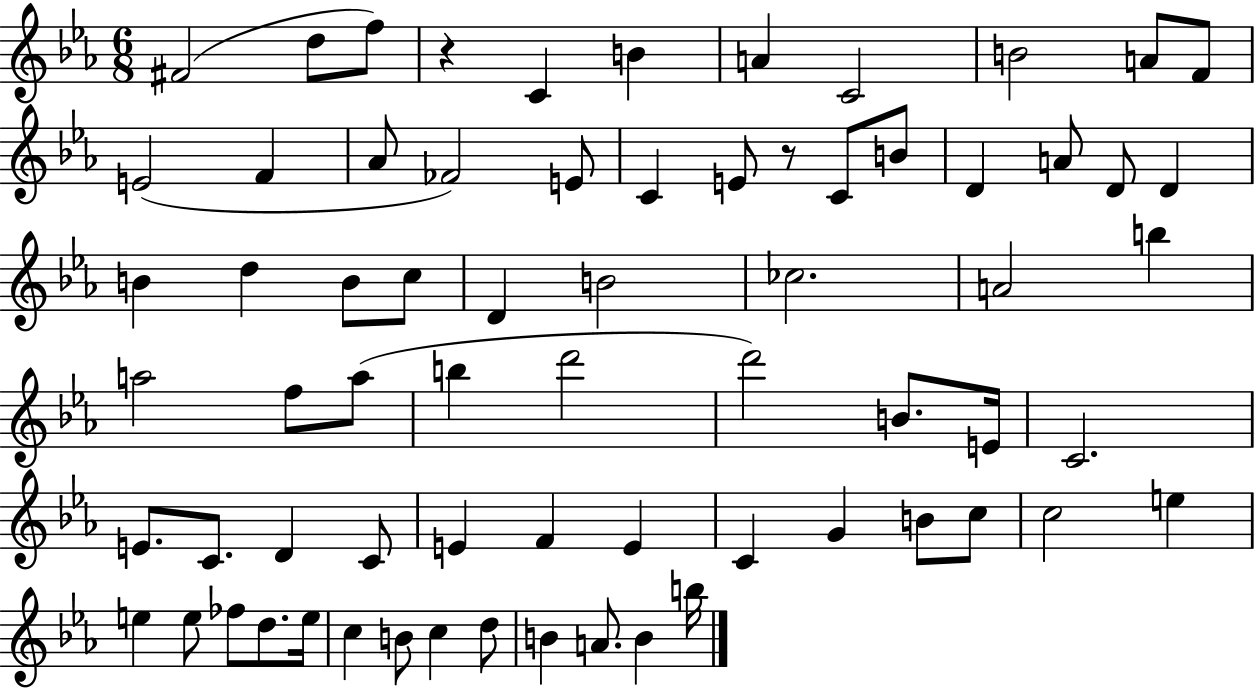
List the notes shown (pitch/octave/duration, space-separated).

F#4/h D5/e F5/e R/q C4/q B4/q A4/q C4/h B4/h A4/e F4/e E4/h F4/q Ab4/e Fb4/h E4/e C4/q E4/e R/e C4/e B4/e D4/q A4/e D4/e D4/q B4/q D5/q B4/e C5/e D4/q B4/h Cb5/h. A4/h B5/q A5/h F5/e A5/e B5/q D6/h D6/h B4/e. E4/s C4/h. E4/e. C4/e. D4/q C4/e E4/q F4/q E4/q C4/q G4/q B4/e C5/e C5/h E5/q E5/q E5/e Fb5/e D5/e. E5/s C5/q B4/e C5/q D5/e B4/q A4/e. B4/q B5/s